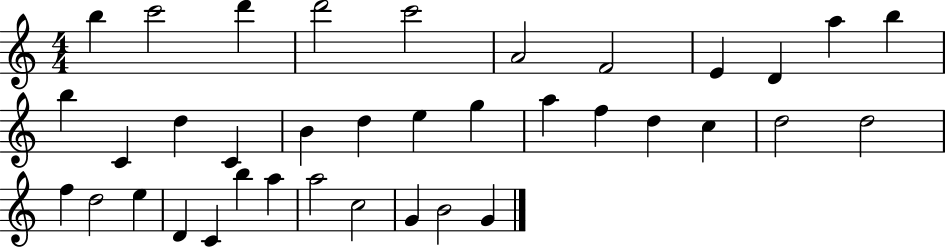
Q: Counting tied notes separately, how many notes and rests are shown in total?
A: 37